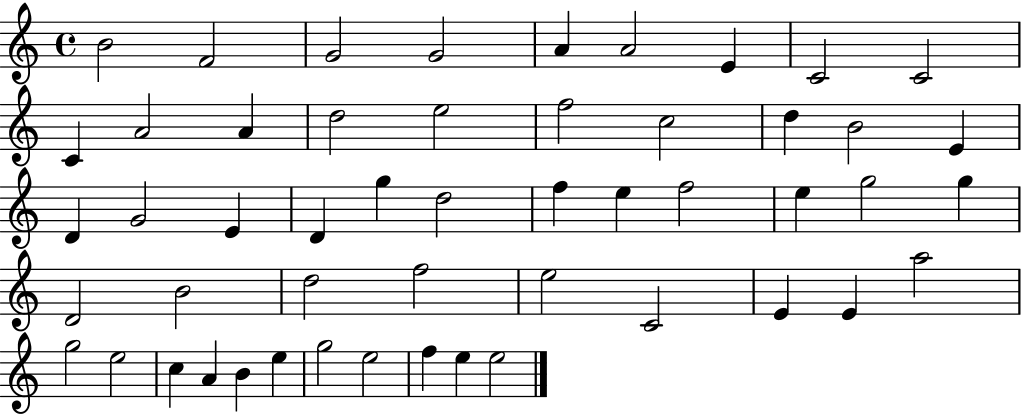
{
  \clef treble
  \time 4/4
  \defaultTimeSignature
  \key c \major
  b'2 f'2 | g'2 g'2 | a'4 a'2 e'4 | c'2 c'2 | \break c'4 a'2 a'4 | d''2 e''2 | f''2 c''2 | d''4 b'2 e'4 | \break d'4 g'2 e'4 | d'4 g''4 d''2 | f''4 e''4 f''2 | e''4 g''2 g''4 | \break d'2 b'2 | d''2 f''2 | e''2 c'2 | e'4 e'4 a''2 | \break g''2 e''2 | c''4 a'4 b'4 e''4 | g''2 e''2 | f''4 e''4 e''2 | \break \bar "|."
}